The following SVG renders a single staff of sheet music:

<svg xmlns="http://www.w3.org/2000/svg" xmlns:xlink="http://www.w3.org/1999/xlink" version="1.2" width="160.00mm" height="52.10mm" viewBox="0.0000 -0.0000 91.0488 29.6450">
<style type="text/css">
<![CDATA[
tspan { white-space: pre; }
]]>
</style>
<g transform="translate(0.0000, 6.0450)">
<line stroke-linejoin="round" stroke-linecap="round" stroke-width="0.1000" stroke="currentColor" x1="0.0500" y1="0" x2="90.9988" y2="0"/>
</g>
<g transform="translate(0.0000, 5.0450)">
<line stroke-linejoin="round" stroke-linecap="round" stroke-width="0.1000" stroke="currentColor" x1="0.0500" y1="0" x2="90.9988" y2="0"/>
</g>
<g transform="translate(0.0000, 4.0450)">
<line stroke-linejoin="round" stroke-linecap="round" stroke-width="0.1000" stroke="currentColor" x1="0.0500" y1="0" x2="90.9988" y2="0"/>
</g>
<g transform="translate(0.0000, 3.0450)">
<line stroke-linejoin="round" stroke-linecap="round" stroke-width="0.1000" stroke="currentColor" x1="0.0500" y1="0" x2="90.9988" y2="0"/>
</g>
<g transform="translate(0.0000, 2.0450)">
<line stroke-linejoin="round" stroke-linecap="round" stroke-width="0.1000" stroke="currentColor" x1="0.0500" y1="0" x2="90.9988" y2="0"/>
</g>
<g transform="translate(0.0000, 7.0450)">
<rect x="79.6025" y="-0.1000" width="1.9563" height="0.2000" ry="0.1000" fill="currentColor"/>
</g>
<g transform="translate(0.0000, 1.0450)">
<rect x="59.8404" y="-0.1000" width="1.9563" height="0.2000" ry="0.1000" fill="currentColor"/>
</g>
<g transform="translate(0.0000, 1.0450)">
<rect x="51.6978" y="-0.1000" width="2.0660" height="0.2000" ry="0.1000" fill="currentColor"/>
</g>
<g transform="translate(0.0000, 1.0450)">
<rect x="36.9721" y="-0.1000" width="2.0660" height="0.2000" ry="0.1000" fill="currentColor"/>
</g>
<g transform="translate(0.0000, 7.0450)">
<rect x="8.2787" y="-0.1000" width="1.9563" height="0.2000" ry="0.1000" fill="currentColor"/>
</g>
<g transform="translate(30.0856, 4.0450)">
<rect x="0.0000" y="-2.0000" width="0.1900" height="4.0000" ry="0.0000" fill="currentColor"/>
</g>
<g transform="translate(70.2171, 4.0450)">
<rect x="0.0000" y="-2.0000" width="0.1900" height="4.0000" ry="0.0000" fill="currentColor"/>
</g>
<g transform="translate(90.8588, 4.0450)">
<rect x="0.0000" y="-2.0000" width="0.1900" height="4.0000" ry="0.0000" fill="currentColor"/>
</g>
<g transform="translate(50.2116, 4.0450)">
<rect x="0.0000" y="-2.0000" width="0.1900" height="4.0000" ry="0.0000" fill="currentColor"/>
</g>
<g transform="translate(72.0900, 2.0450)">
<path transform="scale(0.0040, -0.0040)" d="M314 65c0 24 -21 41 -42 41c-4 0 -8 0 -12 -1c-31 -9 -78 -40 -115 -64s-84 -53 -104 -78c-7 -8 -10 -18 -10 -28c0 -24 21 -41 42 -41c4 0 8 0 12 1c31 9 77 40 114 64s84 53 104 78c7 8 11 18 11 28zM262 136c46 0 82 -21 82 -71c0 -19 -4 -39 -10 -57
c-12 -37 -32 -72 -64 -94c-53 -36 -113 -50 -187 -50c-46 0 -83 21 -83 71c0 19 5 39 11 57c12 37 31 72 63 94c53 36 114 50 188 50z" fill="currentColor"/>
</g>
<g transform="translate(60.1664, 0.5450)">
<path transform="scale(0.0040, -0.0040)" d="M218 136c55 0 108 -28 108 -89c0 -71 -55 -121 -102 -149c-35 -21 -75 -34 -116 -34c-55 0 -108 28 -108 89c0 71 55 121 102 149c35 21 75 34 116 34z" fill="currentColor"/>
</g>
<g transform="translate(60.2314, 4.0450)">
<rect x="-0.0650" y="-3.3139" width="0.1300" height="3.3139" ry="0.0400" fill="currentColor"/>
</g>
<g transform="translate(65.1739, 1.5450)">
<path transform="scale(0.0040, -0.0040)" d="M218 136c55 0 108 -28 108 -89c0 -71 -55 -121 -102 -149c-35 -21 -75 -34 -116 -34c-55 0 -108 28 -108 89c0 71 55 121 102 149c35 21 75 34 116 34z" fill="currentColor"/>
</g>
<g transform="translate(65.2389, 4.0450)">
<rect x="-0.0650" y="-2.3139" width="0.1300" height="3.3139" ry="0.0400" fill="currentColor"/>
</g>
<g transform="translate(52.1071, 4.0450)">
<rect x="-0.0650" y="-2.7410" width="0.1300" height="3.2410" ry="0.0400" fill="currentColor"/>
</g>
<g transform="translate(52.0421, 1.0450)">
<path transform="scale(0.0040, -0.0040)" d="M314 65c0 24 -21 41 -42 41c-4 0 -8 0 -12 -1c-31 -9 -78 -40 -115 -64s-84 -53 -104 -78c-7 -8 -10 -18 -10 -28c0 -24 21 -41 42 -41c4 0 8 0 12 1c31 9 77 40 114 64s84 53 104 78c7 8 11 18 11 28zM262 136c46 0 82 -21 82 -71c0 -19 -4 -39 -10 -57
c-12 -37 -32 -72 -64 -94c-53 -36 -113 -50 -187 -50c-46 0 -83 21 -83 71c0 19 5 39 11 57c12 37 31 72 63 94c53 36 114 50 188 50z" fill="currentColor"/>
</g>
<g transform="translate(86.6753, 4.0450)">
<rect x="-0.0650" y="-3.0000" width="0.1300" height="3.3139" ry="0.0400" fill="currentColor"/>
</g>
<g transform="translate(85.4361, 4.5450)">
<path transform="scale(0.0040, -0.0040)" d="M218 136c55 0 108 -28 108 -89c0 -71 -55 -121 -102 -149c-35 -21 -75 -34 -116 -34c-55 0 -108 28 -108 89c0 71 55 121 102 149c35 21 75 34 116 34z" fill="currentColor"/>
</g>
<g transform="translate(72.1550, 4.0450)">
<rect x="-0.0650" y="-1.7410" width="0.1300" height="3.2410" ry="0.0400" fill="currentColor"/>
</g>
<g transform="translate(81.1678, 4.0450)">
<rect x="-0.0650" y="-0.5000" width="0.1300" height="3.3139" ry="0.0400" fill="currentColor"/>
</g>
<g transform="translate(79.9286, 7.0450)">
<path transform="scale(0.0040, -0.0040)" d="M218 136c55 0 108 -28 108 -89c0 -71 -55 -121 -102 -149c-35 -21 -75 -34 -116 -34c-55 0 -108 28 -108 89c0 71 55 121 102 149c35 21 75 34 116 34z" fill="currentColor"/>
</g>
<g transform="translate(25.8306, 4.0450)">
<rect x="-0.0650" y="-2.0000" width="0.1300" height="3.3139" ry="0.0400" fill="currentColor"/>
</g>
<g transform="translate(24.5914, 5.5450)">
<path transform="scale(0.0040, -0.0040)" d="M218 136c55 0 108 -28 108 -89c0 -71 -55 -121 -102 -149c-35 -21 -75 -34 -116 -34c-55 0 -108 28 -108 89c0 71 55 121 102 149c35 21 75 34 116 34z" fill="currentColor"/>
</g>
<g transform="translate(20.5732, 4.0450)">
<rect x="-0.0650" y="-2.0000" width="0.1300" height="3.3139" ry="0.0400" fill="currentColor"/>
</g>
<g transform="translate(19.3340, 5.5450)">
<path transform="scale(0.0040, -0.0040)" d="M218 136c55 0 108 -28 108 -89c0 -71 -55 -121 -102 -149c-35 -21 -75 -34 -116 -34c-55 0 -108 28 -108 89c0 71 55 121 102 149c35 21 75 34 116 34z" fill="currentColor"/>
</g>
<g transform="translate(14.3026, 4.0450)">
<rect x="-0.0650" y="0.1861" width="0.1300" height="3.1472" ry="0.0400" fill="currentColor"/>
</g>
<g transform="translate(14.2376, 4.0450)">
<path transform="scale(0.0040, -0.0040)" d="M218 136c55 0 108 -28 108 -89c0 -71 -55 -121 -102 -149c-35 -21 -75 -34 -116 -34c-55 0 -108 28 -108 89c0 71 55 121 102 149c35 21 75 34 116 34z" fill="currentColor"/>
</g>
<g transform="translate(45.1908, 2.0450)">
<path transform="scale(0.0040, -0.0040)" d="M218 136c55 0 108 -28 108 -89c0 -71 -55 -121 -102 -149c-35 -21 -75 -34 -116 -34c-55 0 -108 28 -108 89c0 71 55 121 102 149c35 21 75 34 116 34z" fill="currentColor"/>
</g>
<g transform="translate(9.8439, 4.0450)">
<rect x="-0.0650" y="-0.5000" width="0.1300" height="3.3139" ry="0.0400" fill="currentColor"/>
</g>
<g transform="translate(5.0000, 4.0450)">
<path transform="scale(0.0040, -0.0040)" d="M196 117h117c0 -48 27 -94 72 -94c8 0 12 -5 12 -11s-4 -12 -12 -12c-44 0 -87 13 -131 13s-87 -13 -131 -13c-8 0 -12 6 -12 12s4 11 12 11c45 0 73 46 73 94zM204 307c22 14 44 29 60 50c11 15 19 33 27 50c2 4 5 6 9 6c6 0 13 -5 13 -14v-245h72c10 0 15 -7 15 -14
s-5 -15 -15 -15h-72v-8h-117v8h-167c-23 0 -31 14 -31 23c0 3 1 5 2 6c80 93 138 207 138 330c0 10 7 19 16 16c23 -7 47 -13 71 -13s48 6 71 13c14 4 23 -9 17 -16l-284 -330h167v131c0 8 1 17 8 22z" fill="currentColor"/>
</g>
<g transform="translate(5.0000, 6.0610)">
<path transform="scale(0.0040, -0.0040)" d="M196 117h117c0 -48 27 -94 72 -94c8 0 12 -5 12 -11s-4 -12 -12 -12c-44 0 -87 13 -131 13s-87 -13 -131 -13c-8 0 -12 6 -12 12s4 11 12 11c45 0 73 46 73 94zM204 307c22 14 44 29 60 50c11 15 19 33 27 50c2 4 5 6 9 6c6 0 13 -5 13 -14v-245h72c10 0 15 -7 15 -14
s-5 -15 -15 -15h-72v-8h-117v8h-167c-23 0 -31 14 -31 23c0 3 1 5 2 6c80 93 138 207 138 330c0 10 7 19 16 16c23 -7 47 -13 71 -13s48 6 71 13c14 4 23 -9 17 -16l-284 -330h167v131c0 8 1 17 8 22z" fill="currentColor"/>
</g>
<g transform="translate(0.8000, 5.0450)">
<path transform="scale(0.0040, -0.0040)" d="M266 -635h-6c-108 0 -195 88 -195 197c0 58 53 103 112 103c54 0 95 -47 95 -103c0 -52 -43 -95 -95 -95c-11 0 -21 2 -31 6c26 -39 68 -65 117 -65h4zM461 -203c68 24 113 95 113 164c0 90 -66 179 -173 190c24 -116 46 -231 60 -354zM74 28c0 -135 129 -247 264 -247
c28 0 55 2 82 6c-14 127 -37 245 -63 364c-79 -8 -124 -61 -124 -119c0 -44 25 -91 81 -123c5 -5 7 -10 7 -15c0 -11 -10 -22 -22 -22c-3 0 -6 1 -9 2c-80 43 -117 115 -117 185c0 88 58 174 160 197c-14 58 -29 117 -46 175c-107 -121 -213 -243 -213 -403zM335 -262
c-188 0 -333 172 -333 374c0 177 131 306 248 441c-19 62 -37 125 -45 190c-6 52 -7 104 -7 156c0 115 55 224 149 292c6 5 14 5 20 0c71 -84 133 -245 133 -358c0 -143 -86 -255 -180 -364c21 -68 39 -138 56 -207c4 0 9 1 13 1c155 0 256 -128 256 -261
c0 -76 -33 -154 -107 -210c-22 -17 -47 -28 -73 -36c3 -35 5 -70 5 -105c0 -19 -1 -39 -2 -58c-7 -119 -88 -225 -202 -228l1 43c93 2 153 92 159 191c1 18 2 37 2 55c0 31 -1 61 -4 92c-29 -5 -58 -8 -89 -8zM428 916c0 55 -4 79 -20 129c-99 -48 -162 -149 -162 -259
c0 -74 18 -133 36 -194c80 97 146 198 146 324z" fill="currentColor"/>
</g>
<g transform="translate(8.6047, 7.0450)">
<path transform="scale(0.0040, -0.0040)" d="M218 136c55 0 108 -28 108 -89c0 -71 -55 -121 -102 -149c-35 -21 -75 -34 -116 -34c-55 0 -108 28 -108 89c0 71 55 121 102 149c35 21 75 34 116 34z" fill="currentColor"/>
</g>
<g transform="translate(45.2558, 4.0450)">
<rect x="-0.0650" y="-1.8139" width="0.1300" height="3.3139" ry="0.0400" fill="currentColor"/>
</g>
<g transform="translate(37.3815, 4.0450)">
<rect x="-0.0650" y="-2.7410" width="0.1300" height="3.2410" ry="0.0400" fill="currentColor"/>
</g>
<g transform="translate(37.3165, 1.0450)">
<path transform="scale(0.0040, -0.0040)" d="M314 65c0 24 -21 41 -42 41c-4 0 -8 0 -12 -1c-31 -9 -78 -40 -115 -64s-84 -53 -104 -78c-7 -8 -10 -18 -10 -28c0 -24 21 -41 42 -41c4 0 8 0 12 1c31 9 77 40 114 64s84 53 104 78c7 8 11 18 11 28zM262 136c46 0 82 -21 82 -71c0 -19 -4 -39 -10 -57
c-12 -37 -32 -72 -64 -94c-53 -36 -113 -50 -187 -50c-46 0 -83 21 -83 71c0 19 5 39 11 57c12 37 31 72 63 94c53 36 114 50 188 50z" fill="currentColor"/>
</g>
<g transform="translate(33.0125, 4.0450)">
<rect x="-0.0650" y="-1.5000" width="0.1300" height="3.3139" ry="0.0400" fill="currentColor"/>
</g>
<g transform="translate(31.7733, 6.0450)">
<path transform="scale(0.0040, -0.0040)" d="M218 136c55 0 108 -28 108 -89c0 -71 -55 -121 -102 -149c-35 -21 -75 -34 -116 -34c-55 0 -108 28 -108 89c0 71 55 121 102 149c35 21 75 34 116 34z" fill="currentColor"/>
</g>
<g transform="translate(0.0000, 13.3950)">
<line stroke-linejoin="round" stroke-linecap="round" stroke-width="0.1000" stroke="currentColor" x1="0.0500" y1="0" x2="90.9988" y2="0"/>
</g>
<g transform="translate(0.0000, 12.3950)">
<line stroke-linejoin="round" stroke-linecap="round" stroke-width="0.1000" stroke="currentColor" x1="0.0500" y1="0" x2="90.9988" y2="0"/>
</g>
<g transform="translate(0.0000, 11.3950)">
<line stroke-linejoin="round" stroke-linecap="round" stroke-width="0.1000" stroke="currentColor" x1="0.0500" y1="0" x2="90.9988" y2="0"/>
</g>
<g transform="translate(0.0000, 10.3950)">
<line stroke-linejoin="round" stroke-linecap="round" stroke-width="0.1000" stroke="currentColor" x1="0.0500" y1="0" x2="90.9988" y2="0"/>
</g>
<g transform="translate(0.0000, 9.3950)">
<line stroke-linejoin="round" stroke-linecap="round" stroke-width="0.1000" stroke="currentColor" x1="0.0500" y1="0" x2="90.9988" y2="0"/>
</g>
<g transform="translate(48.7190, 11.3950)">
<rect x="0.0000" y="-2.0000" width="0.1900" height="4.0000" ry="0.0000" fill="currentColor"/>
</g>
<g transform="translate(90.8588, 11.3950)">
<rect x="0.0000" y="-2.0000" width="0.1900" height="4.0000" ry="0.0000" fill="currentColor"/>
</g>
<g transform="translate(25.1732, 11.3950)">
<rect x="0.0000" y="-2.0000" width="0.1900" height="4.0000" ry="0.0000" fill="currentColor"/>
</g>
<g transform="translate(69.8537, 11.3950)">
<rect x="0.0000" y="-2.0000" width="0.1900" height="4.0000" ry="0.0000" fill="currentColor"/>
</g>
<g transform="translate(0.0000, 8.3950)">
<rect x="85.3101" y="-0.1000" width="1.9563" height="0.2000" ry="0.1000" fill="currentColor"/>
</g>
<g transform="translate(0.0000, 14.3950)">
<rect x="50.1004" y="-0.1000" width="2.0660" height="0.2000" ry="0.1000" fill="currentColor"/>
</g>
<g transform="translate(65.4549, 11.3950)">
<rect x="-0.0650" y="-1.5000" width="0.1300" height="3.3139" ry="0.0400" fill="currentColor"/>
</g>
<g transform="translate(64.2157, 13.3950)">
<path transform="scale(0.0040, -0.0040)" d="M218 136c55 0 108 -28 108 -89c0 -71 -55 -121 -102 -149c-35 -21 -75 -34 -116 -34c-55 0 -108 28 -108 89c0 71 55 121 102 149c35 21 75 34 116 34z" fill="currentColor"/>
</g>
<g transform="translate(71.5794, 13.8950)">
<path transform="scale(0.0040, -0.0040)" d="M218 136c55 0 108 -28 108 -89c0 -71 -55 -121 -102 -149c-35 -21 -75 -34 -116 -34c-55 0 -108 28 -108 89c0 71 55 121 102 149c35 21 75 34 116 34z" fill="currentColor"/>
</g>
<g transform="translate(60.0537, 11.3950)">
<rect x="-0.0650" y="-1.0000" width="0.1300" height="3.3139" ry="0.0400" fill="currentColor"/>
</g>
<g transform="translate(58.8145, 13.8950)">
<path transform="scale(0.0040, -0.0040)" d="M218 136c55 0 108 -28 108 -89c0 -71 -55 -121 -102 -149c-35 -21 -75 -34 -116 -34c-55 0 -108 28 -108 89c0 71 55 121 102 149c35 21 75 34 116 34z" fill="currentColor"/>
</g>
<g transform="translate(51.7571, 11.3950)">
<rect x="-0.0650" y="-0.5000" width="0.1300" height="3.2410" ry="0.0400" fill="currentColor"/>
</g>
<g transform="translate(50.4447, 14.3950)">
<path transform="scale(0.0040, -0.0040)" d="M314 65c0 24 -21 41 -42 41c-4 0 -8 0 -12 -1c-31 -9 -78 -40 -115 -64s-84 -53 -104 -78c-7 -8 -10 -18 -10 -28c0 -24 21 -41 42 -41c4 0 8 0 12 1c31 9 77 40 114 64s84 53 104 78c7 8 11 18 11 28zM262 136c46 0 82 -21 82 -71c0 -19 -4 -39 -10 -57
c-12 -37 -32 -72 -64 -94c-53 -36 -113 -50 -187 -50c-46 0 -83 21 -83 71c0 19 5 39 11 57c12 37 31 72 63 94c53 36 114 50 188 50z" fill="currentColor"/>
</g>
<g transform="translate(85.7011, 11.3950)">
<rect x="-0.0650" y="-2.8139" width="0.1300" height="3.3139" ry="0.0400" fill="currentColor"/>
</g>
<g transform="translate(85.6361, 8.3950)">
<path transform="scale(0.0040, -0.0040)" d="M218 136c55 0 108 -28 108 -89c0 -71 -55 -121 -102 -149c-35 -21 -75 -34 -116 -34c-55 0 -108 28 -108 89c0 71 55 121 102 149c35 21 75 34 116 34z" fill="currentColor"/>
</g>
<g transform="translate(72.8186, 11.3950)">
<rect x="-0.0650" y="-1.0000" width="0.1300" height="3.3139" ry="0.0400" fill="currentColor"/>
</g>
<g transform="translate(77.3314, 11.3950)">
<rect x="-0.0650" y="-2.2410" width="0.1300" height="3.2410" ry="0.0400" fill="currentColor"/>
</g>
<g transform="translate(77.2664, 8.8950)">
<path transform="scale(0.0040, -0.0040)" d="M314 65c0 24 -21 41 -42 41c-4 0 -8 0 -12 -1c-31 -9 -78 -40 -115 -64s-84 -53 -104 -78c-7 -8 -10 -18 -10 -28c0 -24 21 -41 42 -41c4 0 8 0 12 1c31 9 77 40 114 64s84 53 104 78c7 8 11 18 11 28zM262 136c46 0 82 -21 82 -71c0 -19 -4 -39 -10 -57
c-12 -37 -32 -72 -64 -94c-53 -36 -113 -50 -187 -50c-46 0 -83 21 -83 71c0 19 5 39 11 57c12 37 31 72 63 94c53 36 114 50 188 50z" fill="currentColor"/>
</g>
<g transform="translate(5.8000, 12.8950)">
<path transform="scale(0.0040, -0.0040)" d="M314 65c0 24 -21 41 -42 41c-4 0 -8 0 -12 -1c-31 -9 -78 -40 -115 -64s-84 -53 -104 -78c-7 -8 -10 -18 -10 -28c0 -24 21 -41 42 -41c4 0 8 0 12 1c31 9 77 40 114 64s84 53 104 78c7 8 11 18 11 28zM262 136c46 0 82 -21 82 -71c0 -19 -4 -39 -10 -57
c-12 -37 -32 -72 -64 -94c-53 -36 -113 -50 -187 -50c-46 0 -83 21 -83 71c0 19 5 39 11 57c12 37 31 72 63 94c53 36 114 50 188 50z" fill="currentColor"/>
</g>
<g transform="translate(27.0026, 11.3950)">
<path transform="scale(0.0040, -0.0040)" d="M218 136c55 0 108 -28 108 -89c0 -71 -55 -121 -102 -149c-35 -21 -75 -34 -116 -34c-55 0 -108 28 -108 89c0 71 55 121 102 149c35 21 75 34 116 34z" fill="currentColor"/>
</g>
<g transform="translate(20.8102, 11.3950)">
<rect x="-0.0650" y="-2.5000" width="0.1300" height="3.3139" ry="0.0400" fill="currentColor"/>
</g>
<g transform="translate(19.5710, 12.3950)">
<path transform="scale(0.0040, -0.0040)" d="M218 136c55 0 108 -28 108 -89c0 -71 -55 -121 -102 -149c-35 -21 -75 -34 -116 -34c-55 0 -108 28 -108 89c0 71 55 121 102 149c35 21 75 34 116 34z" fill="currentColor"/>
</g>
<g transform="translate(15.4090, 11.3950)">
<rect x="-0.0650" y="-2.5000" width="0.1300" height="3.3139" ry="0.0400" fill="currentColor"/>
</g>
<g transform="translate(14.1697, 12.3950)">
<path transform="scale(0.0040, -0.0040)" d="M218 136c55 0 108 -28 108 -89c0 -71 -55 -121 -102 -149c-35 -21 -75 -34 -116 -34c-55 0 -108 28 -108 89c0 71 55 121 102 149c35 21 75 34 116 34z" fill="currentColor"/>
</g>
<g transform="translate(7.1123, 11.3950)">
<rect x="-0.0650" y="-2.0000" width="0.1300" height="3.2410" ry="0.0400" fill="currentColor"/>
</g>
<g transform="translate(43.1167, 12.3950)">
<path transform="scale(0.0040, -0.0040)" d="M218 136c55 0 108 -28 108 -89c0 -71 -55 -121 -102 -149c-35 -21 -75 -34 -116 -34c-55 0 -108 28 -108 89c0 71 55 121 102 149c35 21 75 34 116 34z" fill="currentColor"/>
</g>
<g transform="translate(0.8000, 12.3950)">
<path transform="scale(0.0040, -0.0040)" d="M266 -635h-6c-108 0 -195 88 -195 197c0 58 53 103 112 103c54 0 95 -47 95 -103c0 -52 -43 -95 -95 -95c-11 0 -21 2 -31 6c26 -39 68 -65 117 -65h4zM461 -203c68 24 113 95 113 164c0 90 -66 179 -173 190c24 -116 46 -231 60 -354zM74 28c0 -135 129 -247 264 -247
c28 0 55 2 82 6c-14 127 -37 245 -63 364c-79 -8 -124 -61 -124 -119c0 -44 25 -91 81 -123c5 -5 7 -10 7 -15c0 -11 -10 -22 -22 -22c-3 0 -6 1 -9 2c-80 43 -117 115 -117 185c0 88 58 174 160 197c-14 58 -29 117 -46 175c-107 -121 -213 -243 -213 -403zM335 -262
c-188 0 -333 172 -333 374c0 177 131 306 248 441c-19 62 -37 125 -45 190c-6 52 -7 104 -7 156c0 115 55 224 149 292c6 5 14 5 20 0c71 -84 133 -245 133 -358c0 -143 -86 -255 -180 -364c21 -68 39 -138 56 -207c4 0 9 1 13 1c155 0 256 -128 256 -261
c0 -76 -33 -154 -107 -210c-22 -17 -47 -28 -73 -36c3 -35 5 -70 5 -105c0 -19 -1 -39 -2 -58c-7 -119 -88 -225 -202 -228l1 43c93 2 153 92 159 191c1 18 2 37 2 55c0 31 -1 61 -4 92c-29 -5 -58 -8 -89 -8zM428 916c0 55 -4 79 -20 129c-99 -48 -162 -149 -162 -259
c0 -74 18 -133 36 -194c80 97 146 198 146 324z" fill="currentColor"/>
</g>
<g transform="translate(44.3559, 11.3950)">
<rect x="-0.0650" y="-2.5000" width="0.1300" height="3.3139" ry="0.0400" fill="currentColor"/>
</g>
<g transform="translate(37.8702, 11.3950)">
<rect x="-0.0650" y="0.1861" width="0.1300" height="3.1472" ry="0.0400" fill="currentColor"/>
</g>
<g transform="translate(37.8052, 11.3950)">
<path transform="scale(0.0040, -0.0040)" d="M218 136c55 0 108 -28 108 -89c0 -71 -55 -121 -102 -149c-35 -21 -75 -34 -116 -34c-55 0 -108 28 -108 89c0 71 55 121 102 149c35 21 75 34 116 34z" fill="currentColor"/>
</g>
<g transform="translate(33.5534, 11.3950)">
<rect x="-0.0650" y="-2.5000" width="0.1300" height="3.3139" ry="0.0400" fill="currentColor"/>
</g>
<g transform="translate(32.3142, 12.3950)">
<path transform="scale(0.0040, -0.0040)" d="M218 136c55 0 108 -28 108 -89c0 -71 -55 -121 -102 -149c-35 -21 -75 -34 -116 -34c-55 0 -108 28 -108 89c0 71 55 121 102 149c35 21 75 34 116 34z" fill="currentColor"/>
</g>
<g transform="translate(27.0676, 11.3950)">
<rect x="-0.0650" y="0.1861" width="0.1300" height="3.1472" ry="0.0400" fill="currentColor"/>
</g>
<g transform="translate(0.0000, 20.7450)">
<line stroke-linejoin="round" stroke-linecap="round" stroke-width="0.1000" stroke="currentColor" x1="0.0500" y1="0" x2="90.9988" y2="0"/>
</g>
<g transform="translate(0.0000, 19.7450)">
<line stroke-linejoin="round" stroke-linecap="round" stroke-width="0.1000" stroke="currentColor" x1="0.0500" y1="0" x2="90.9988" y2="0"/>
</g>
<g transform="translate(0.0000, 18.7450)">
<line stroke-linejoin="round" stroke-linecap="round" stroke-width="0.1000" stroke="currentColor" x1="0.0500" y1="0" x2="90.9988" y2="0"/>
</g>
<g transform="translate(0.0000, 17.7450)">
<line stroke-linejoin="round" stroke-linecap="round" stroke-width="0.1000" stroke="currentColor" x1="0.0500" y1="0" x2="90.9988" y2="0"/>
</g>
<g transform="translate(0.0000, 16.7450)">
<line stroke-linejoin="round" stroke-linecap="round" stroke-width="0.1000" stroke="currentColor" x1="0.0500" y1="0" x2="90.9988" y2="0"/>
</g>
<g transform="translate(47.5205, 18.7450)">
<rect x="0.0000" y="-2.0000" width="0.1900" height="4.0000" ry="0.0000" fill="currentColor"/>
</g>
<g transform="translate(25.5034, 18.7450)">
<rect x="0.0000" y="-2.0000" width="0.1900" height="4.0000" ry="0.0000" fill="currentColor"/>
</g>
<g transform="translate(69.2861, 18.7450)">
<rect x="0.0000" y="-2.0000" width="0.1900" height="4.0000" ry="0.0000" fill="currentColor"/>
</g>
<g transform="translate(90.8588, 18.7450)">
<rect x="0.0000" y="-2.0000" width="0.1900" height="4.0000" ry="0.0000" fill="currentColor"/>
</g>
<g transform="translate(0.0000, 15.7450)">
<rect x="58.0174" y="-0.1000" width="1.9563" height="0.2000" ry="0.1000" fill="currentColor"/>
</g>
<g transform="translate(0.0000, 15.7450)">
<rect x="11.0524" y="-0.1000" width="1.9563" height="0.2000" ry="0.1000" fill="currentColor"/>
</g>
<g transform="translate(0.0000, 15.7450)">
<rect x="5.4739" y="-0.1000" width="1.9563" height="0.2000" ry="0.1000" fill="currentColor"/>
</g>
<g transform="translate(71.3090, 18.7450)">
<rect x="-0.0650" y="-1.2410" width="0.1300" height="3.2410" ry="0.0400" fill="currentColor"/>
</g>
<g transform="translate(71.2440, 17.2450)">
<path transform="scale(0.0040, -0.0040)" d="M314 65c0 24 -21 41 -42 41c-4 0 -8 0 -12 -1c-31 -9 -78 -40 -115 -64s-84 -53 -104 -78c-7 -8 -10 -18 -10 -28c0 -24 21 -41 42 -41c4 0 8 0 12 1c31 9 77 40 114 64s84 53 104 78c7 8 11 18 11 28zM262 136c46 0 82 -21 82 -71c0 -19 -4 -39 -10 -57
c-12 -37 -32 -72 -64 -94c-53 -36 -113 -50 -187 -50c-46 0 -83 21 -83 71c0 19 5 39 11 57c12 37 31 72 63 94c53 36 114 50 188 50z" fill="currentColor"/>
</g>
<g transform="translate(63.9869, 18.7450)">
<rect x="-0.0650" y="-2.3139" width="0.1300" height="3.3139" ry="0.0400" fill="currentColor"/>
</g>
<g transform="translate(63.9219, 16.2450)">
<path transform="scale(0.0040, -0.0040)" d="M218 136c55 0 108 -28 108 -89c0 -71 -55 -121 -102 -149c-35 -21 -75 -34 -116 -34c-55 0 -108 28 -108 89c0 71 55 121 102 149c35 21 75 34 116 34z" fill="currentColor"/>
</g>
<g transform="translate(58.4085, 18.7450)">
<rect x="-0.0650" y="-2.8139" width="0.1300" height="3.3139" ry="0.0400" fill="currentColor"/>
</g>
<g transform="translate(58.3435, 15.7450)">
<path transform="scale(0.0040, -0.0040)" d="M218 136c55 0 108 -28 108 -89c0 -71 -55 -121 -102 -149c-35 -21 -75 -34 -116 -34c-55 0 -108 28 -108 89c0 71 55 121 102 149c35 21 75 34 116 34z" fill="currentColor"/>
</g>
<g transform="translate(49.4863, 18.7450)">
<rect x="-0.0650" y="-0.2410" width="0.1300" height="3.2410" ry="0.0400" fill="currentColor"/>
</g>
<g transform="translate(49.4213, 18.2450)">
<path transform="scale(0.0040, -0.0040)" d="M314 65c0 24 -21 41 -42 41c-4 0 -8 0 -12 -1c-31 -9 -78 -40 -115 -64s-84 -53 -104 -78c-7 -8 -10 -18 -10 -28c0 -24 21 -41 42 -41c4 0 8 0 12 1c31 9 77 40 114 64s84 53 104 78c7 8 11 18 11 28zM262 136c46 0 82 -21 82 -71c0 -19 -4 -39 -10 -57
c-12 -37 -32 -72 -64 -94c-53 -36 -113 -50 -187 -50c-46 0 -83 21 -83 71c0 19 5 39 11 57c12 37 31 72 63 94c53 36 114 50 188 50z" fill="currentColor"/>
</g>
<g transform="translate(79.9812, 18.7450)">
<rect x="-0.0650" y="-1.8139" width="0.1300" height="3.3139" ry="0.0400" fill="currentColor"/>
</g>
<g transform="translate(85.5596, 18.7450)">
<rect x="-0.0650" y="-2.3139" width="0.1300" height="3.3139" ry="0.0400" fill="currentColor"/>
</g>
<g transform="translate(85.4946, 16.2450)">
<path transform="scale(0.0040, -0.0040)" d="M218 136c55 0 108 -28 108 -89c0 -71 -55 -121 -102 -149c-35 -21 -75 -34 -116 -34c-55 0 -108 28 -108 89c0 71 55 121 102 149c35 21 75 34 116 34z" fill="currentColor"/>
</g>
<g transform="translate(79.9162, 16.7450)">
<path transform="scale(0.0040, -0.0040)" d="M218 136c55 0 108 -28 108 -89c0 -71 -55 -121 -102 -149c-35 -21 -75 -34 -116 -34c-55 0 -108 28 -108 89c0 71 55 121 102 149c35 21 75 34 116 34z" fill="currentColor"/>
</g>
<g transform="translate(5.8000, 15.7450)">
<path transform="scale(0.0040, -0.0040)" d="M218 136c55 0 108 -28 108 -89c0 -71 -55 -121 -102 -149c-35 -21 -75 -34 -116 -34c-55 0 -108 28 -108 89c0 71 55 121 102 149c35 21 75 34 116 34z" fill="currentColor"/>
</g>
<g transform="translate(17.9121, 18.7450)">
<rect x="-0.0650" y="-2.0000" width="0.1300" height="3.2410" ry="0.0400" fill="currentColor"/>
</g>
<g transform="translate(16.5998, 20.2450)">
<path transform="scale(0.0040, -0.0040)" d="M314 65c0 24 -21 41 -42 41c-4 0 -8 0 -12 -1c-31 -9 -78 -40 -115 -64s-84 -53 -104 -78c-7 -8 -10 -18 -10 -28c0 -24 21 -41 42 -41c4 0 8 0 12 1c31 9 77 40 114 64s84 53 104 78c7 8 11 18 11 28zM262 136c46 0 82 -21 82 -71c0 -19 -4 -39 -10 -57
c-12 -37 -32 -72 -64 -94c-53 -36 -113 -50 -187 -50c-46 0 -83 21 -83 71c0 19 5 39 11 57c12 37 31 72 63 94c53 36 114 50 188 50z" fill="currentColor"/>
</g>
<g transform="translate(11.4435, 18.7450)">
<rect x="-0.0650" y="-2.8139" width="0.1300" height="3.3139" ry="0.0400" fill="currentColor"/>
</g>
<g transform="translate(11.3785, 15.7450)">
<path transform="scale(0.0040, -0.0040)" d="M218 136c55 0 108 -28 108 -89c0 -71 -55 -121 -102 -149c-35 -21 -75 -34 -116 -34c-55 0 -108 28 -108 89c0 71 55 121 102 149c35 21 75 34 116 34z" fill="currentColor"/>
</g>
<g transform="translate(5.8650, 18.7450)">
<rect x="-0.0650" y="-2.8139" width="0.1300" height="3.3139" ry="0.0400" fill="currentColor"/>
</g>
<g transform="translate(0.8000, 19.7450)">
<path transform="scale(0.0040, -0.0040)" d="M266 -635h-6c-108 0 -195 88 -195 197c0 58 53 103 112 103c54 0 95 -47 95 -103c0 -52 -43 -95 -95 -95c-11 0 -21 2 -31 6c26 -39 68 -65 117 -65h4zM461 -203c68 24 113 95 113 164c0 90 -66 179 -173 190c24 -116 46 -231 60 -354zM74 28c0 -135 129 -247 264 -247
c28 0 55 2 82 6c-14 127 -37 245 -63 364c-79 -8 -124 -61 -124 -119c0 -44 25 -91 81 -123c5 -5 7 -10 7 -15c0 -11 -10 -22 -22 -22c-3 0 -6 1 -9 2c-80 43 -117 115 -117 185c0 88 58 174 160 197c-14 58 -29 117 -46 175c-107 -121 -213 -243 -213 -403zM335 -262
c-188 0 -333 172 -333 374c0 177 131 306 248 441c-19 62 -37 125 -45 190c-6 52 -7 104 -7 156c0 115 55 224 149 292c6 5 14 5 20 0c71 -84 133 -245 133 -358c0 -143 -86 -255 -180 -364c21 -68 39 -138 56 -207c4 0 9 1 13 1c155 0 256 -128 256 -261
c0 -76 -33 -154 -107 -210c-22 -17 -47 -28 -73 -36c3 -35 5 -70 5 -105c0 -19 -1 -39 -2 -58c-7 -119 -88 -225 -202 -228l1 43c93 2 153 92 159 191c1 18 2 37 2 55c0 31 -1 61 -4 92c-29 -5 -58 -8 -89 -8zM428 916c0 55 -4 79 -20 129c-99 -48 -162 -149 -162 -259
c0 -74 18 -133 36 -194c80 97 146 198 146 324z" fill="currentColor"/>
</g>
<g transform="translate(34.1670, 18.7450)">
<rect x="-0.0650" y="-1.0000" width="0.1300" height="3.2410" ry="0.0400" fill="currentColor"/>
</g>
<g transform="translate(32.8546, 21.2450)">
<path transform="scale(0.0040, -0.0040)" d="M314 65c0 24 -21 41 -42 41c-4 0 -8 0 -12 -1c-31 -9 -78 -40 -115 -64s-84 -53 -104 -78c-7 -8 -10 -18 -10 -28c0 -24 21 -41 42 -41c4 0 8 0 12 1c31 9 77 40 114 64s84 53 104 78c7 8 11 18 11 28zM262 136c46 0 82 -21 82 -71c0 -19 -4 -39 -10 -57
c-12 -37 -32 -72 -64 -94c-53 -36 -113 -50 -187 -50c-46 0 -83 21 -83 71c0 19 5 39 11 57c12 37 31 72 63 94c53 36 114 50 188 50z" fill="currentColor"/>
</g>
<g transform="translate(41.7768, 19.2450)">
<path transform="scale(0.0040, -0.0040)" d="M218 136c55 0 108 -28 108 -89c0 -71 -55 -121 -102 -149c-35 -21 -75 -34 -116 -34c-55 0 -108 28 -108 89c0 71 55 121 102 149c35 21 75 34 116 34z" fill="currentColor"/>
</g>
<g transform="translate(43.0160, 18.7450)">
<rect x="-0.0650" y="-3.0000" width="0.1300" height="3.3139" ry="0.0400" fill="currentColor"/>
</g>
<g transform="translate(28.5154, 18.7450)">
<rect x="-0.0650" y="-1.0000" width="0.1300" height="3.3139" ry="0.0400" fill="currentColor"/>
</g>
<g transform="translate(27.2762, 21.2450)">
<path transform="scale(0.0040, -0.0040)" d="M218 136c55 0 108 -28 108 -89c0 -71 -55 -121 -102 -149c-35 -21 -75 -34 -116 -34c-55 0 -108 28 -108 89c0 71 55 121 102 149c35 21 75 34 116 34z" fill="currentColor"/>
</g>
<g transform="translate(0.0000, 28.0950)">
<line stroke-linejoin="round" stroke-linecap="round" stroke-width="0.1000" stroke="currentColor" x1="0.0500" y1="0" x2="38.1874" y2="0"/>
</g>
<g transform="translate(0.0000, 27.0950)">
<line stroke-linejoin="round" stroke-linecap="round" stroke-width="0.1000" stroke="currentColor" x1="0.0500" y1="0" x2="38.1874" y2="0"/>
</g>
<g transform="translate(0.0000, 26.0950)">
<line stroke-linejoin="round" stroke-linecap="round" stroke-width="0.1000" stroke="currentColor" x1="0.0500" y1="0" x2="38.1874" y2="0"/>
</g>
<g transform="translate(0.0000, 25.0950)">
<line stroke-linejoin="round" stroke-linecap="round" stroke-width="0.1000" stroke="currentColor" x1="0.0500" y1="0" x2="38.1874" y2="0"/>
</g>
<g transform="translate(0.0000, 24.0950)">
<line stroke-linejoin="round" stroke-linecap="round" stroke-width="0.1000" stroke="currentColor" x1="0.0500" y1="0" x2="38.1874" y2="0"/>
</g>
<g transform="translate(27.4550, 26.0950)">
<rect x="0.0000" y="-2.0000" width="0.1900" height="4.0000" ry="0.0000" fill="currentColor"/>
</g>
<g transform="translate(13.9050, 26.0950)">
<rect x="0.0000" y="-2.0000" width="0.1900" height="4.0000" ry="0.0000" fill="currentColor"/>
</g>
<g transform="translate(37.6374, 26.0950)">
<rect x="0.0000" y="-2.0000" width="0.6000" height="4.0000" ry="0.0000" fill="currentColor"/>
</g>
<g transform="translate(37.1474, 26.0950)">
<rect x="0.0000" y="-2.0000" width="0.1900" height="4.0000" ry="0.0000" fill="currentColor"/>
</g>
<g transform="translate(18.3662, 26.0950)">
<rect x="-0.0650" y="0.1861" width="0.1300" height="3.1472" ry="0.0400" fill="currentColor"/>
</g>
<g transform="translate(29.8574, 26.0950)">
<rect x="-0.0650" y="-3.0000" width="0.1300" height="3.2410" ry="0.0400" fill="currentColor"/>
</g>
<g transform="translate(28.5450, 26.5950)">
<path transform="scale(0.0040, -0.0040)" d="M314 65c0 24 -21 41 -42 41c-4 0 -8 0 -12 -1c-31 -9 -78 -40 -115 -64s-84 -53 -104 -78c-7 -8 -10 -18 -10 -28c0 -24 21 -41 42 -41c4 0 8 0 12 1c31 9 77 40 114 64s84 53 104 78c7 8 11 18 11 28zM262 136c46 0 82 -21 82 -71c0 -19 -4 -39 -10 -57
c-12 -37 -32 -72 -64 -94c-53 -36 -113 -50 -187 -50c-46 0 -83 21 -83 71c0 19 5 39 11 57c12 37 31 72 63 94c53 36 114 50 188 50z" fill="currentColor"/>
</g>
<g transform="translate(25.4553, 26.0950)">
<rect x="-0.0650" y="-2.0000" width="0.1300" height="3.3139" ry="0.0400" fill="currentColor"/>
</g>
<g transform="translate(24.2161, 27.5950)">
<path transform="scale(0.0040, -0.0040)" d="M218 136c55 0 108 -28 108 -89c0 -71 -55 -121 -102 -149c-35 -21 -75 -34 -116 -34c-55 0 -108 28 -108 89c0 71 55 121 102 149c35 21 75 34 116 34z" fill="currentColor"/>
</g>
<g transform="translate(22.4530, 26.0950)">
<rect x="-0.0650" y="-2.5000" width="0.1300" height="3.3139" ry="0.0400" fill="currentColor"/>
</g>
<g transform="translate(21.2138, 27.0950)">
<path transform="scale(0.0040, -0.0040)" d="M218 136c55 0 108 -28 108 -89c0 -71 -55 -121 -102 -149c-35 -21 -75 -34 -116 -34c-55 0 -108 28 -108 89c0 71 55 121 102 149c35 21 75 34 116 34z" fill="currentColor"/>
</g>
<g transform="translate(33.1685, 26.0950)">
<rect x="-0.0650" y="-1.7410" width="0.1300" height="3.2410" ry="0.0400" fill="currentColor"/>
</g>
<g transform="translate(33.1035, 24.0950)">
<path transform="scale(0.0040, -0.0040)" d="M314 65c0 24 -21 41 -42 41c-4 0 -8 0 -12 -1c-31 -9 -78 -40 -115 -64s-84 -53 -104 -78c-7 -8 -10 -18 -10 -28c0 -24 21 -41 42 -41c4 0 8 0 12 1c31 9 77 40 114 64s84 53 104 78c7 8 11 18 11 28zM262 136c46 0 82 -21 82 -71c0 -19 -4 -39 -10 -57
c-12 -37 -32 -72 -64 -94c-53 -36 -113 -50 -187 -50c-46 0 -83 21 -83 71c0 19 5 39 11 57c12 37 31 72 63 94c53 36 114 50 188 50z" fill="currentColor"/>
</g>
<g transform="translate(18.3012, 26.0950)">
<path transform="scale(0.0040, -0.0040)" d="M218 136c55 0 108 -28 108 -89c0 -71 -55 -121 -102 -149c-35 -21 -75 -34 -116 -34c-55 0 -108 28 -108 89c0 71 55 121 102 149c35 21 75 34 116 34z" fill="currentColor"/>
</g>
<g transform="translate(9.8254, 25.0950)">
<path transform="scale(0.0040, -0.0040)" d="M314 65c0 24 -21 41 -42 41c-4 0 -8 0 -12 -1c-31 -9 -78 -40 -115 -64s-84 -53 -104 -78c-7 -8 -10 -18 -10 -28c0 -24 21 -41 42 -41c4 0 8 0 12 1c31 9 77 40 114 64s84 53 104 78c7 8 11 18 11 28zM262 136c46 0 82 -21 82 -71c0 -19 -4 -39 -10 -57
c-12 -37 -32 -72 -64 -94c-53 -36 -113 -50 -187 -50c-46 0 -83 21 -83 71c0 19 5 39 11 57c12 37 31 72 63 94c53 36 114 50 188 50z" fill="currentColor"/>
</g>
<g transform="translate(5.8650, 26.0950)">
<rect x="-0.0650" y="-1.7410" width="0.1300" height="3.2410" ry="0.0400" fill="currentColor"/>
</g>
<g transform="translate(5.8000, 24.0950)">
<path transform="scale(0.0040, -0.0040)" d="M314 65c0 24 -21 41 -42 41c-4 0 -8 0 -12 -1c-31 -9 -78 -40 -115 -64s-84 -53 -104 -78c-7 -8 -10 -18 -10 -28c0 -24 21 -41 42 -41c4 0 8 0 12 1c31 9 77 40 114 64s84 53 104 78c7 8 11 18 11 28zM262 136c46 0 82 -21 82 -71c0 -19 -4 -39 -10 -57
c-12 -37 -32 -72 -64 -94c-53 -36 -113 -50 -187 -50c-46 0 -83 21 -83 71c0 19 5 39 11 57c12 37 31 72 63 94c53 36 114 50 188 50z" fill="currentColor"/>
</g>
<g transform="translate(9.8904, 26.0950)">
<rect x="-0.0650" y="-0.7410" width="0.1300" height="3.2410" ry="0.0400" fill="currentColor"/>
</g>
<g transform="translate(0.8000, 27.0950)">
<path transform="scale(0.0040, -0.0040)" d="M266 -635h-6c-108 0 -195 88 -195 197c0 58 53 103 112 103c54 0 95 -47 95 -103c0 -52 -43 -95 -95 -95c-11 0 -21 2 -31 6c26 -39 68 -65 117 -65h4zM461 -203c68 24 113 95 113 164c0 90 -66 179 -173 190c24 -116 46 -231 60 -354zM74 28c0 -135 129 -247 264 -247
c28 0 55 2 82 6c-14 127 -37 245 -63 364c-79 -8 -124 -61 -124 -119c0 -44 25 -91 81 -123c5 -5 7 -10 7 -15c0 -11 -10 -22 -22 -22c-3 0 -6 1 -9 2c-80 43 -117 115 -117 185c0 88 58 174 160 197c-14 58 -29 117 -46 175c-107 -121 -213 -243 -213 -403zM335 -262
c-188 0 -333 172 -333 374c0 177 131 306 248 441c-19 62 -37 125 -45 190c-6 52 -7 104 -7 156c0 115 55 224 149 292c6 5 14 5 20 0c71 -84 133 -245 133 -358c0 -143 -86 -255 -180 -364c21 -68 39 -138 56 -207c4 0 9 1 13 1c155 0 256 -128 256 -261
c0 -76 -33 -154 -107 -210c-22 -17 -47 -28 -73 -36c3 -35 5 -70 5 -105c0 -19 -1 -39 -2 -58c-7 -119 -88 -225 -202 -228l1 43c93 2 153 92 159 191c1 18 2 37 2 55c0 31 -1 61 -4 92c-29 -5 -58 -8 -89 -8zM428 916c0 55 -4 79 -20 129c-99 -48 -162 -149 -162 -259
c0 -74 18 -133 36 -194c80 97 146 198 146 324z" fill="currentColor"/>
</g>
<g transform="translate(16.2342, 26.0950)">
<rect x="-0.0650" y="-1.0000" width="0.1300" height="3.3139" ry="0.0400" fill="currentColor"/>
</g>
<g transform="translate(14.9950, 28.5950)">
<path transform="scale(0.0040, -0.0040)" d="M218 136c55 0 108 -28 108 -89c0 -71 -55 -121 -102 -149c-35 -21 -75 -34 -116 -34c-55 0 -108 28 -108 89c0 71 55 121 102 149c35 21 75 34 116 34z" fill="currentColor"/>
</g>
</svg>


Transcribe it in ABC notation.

X:1
T:
M:4/4
L:1/8
K:C
C2 B2 F2 F2 | E2 a4 f2 | a4 b2 g2 | f4 C2 A2 |
F4 G2 G2 | B2 G2 B2 G2 | C4 D2 E2 | D2 g4 a2 |
a2 a2 F4 | D2 D4 A2 | c4 a2 g2 | e4 f2 g2 |
f4 d4 | D2 B2 G2 F2 | A4 f4 |]